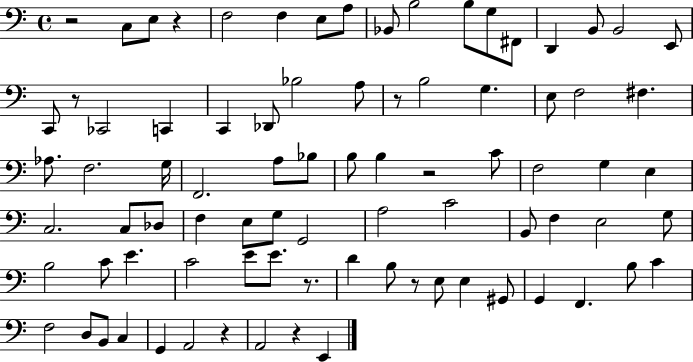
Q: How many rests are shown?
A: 9